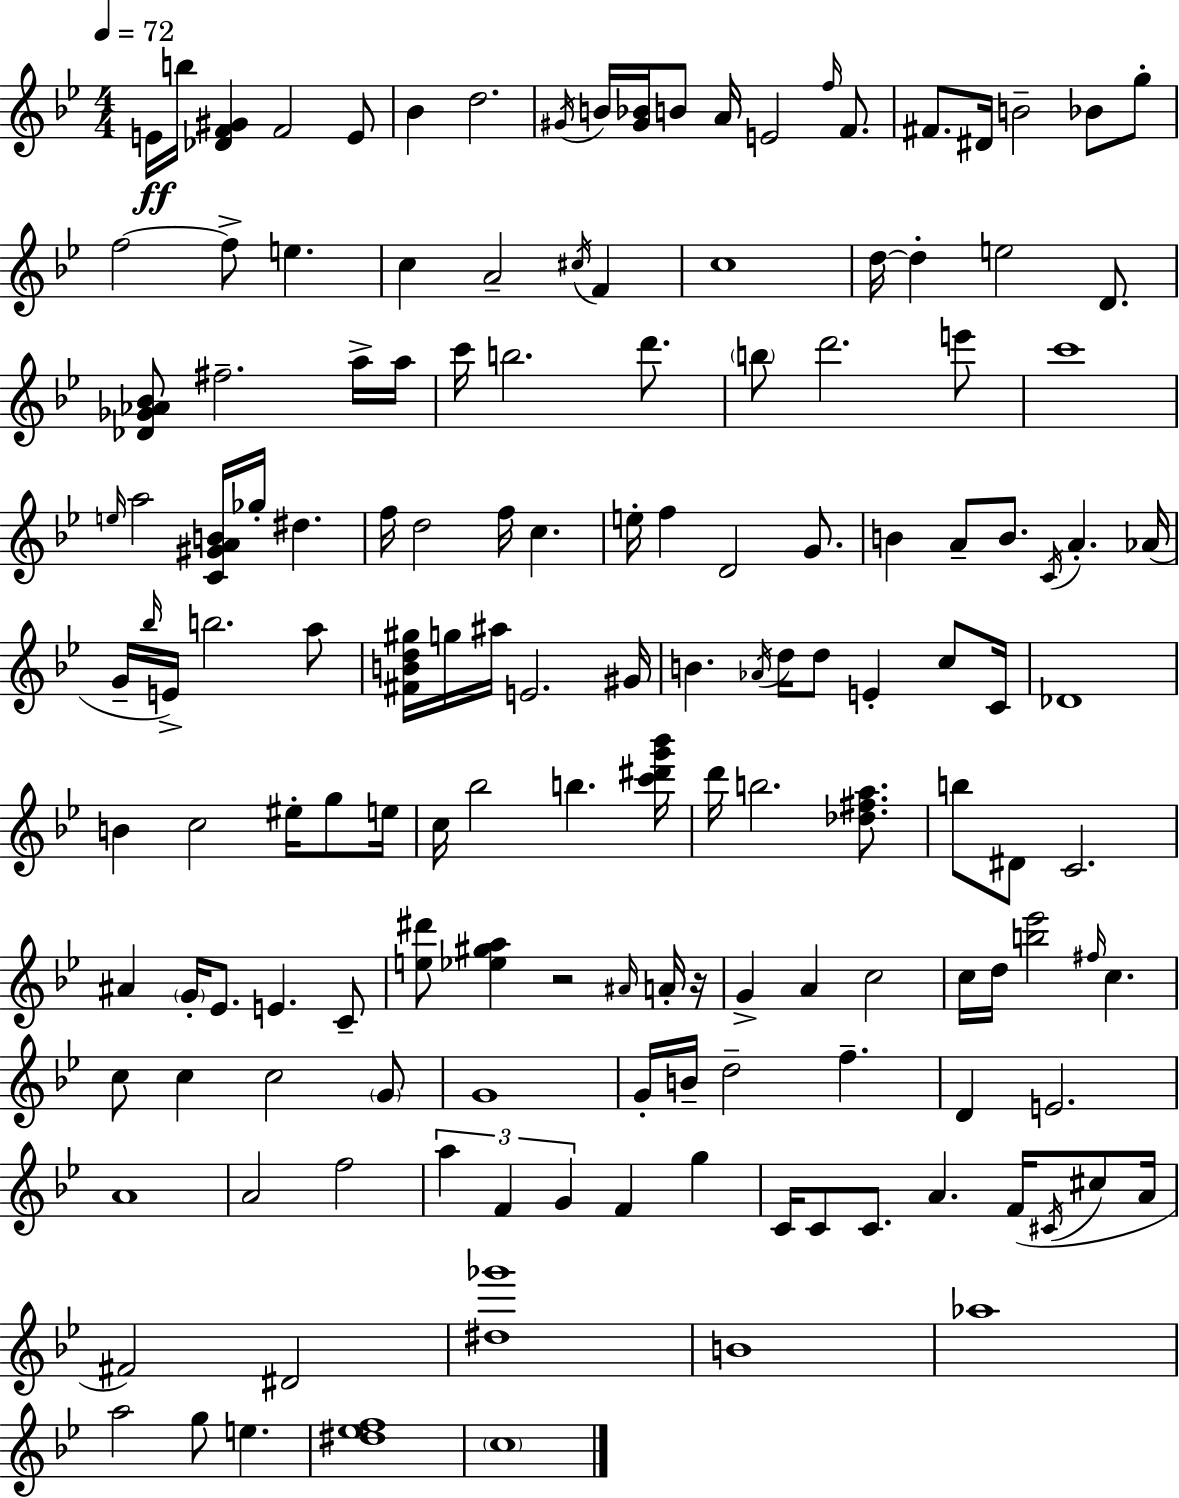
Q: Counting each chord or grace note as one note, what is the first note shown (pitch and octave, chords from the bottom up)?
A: E4